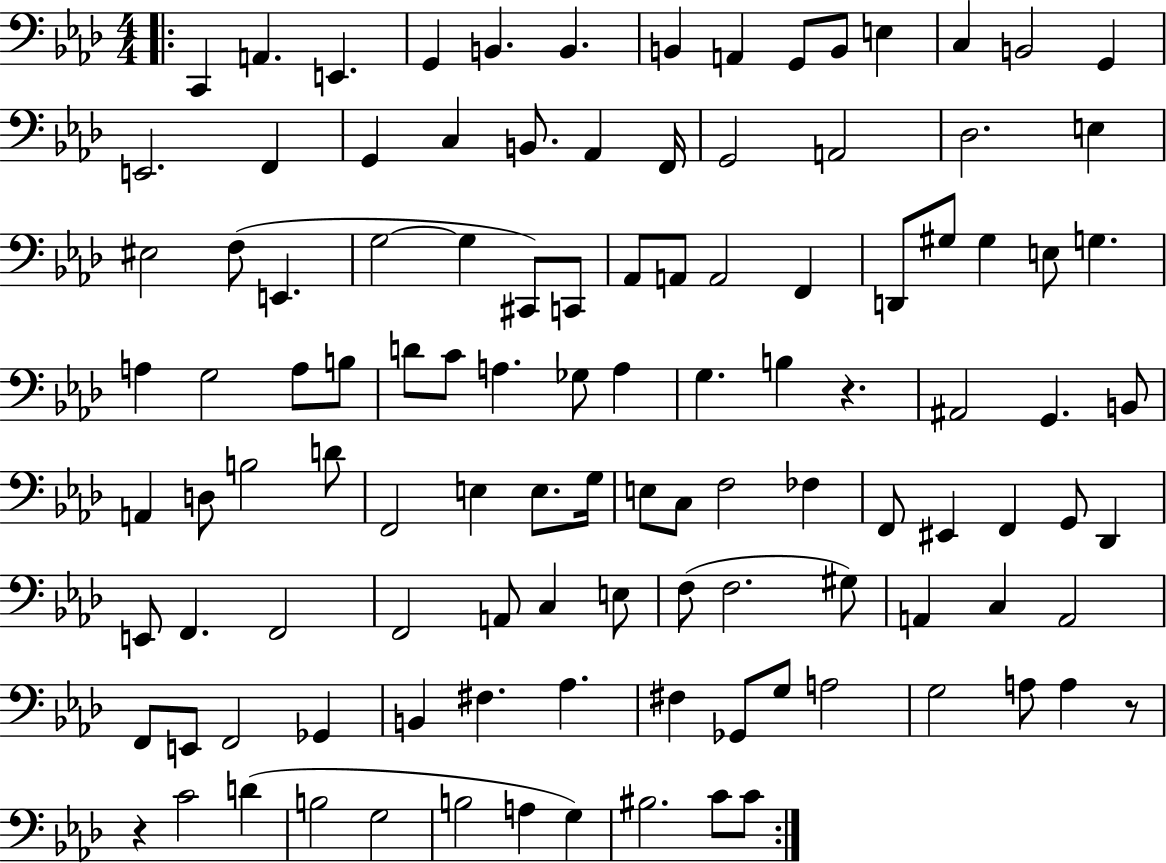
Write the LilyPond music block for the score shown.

{
  \clef bass
  \numericTimeSignature
  \time 4/4
  \key aes \major
  \repeat volta 2 { \bar ".|:" c,4 a,4. e,4. | g,4 b,4. b,4. | b,4 a,4 g,8 b,8 e4 | c4 b,2 g,4 | \break e,2. f,4 | g,4 c4 b,8. aes,4 f,16 | g,2 a,2 | des2. e4 | \break eis2 f8( e,4. | g2~ g4 cis,8) c,8 | aes,8 a,8 a,2 f,4 | d,8 gis8 gis4 e8 g4. | \break a4 g2 a8 b8 | d'8 c'8 a4. ges8 a4 | g4. b4 r4. | ais,2 g,4. b,8 | \break a,4 d8 b2 d'8 | f,2 e4 e8. g16 | e8 c8 f2 fes4 | f,8 eis,4 f,4 g,8 des,4 | \break e,8 f,4. f,2 | f,2 a,8 c4 e8 | f8( f2. gis8) | a,4 c4 a,2 | \break f,8 e,8 f,2 ges,4 | b,4 fis4. aes4. | fis4 ges,8 g8 a2 | g2 a8 a4 r8 | \break r4 c'2 d'4( | b2 g2 | b2 a4 g4) | bis2. c'8 c'8 | \break }
}